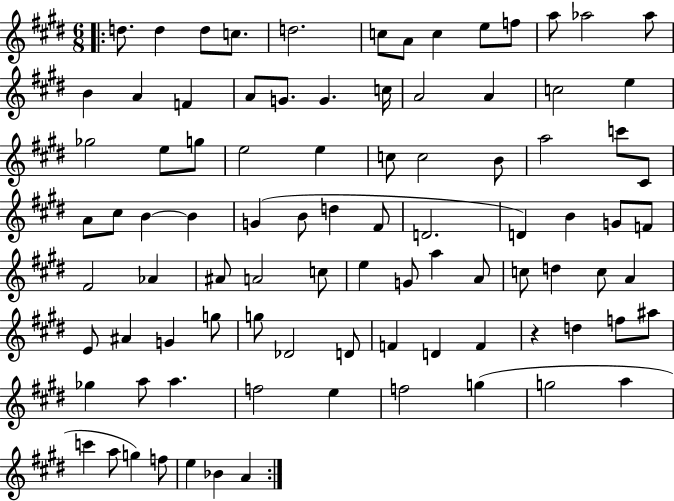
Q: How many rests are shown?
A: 1